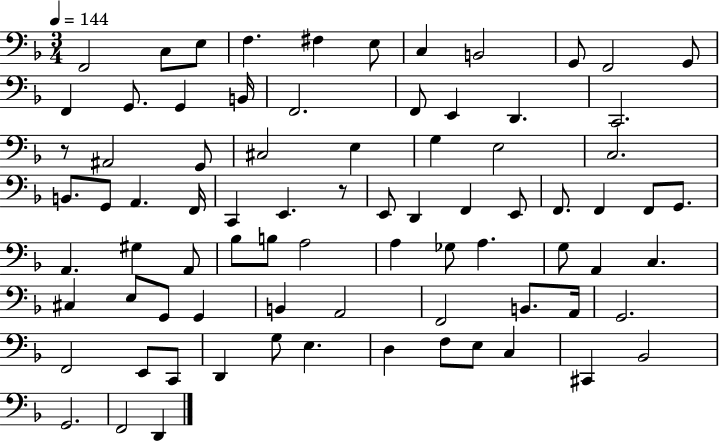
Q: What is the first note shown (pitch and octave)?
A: F2